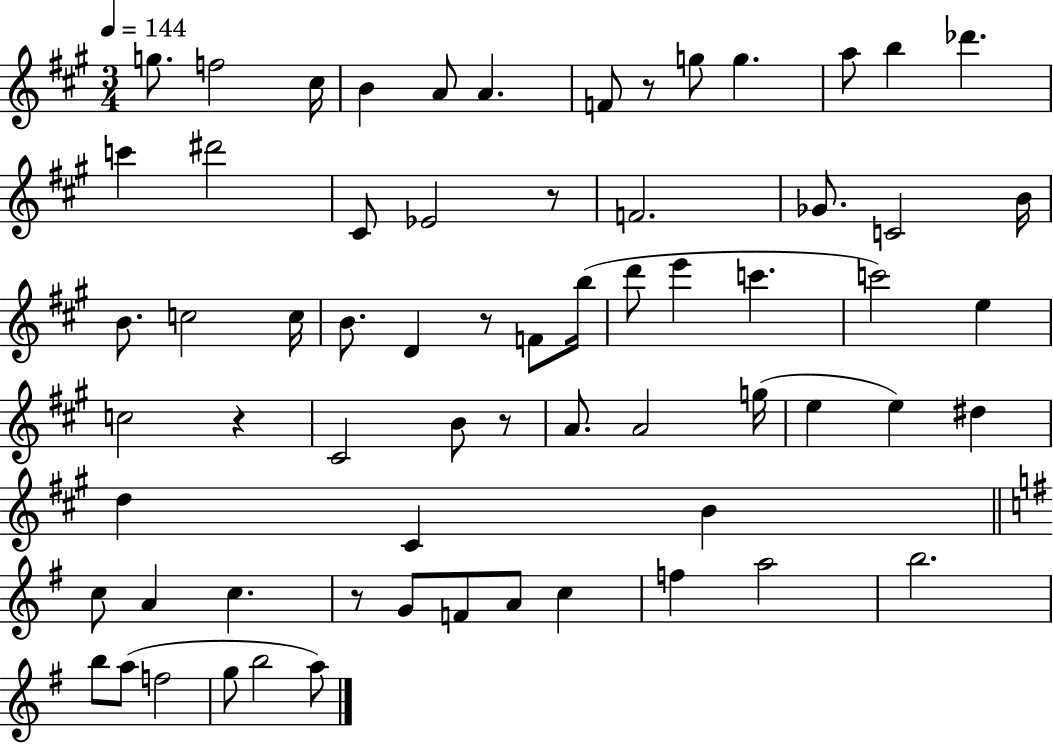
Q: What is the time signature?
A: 3/4